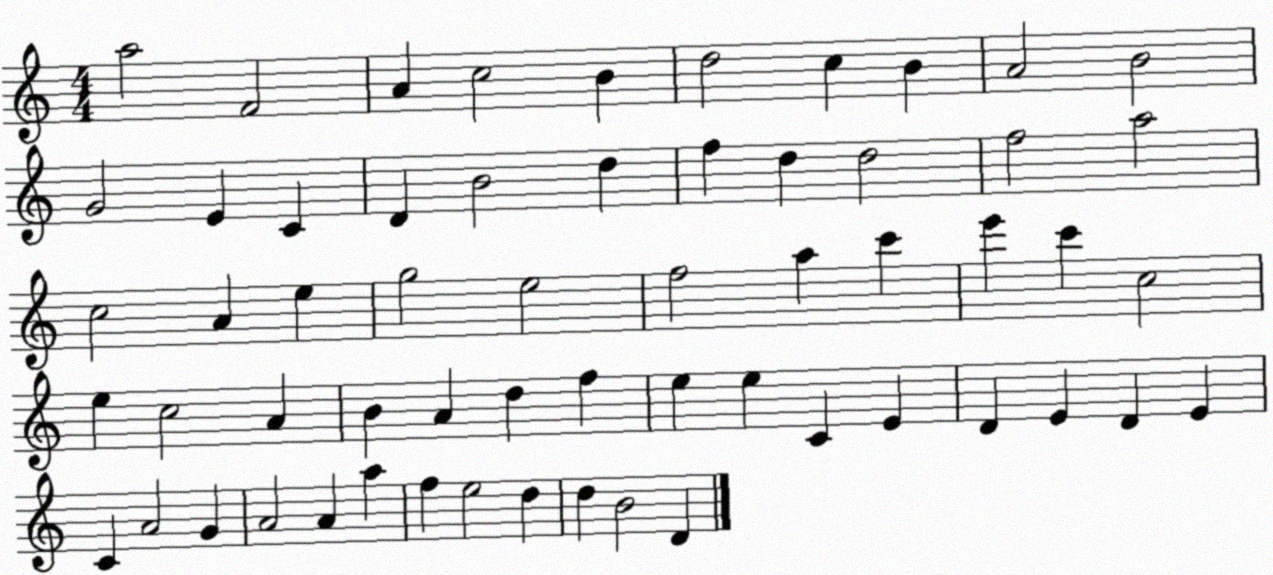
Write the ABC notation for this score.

X:1
T:
M:4/4
L:1/8
K:C
a4 F4 | A2 c4 B2 | d4 c2 B2 | A4 B4 |
G4 E2 C2 | D2 B4 d2 | f2 d2 d4 | f4 a4 |
c4 A2 e2 | g4 e4 | f4 a2 c'2 | e'2 c'2 c4 |
e2 c4 A2 | B2 A2 d2 f2 | e2 e2 C2 E2 | D2 E2 D2 E2 |
C2 A4 G2 | A4 A2 a2 | f2 e4 d2 | d2 B4 D2 |]